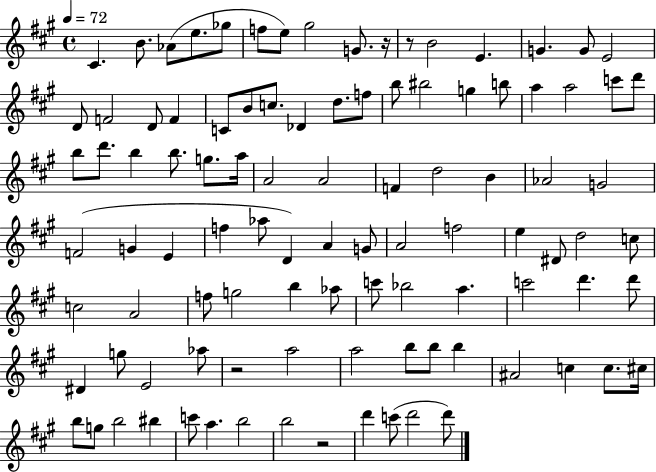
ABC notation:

X:1
T:
M:C
L:1/8
Q:1/4=72
K:A
C3 B3/2 (_A e3/2 _g | =f e) g4 =G3/2 z/2 | z B4 E3 | =G3 =G E4 |
D =F4 D =F2 | =C B =c3/2 _D2 =d3/2 =f | b ^b4 =g2 =b | a2 a4 =c' d' |
b d'3/2 b2 b3/2 =g3/2 a/2 | A4 A4 | =F2 d4 B2 | _A4 =G4 |
(=F4 =G2 E2 | =f2 _a D2) =A2 =G | A4 =f4 | e2 ^D =d4 =c |
=c4 A4 | =f =g4 b2 _a | =c' _b4 a3 | =c'4 d'3 d' |
^D2 =g E4 _a | z4 a4 | a4 b b b2 | ^A4 =c2 =c3/2 ^c/2 |
b =g b4 ^b2 | =c' a3 b4 | b4 z4 | d'2 (=c' d'4 d') |]